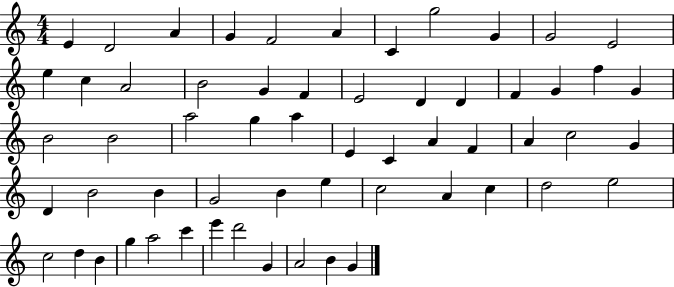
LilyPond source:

{
  \clef treble
  \numericTimeSignature
  \time 4/4
  \key c \major
  e'4 d'2 a'4 | g'4 f'2 a'4 | c'4 g''2 g'4 | g'2 e'2 | \break e''4 c''4 a'2 | b'2 g'4 f'4 | e'2 d'4 d'4 | f'4 g'4 f''4 g'4 | \break b'2 b'2 | a''2 g''4 a''4 | e'4 c'4 a'4 f'4 | a'4 c''2 g'4 | \break d'4 b'2 b'4 | g'2 b'4 e''4 | c''2 a'4 c''4 | d''2 e''2 | \break c''2 d''4 b'4 | g''4 a''2 c'''4 | e'''4 d'''2 g'4 | a'2 b'4 g'4 | \break \bar "|."
}